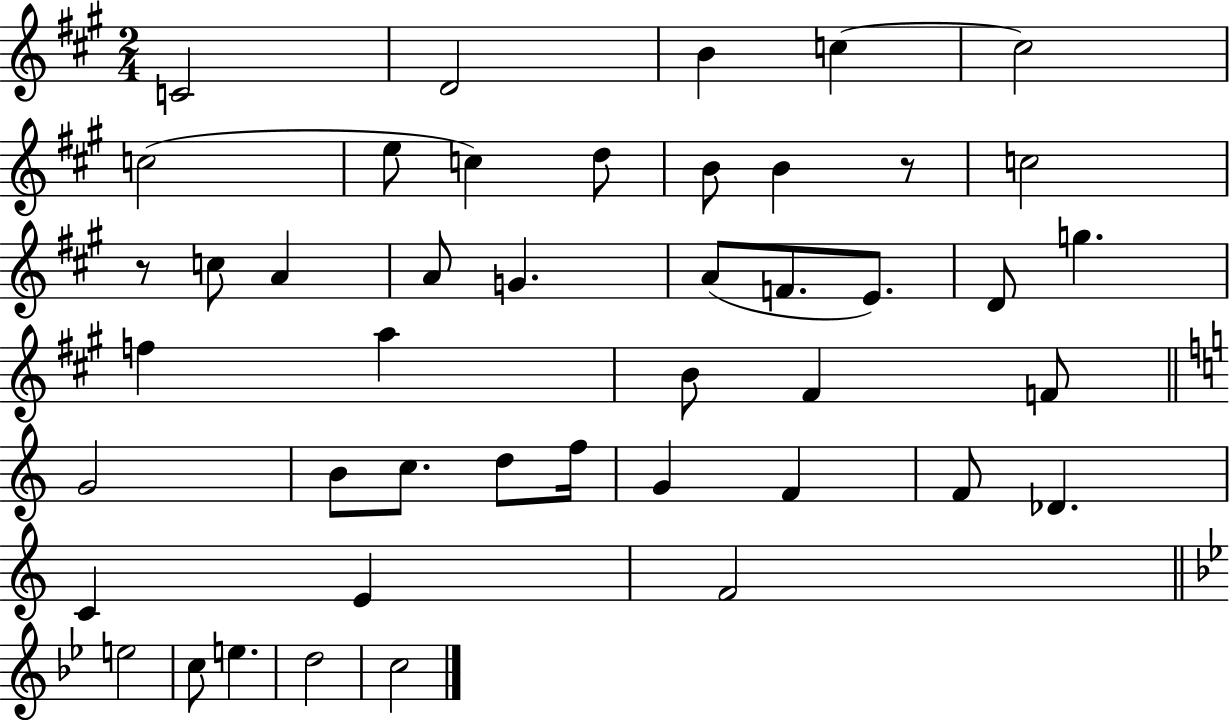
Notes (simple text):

C4/h D4/h B4/q C5/q C5/h C5/h E5/e C5/q D5/e B4/e B4/q R/e C5/h R/e C5/e A4/q A4/e G4/q. A4/e F4/e. E4/e. D4/e G5/q. F5/q A5/q B4/e F#4/q F4/e G4/h B4/e C5/e. D5/e F5/s G4/q F4/q F4/e Db4/q. C4/q E4/q F4/h E5/h C5/e E5/q. D5/h C5/h